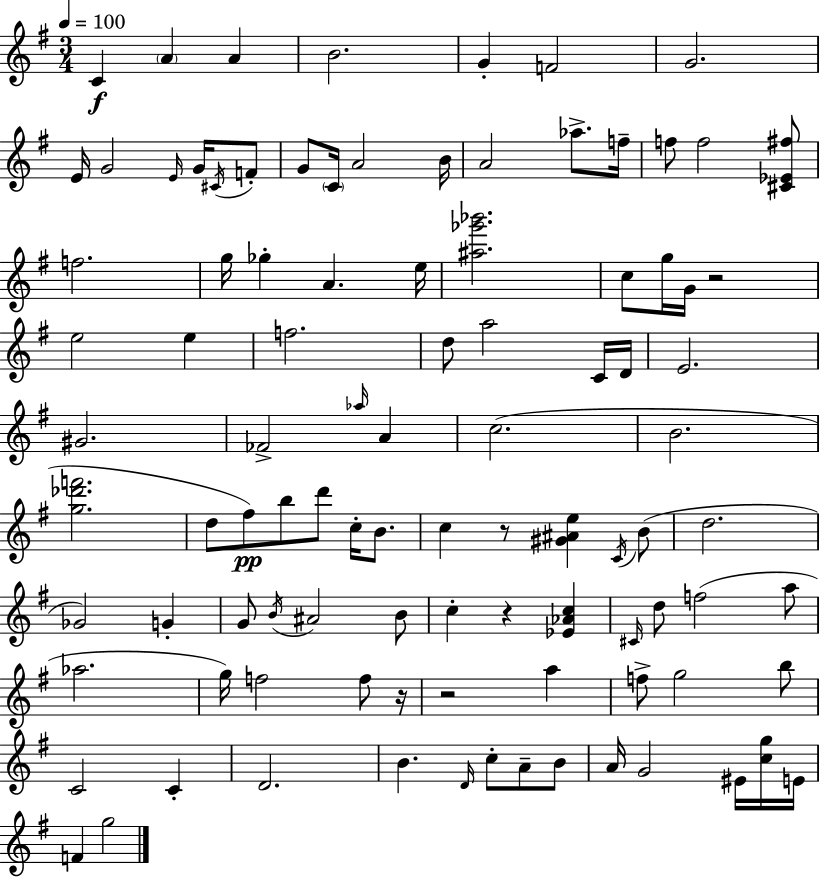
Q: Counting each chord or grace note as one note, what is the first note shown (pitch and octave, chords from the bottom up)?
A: C4